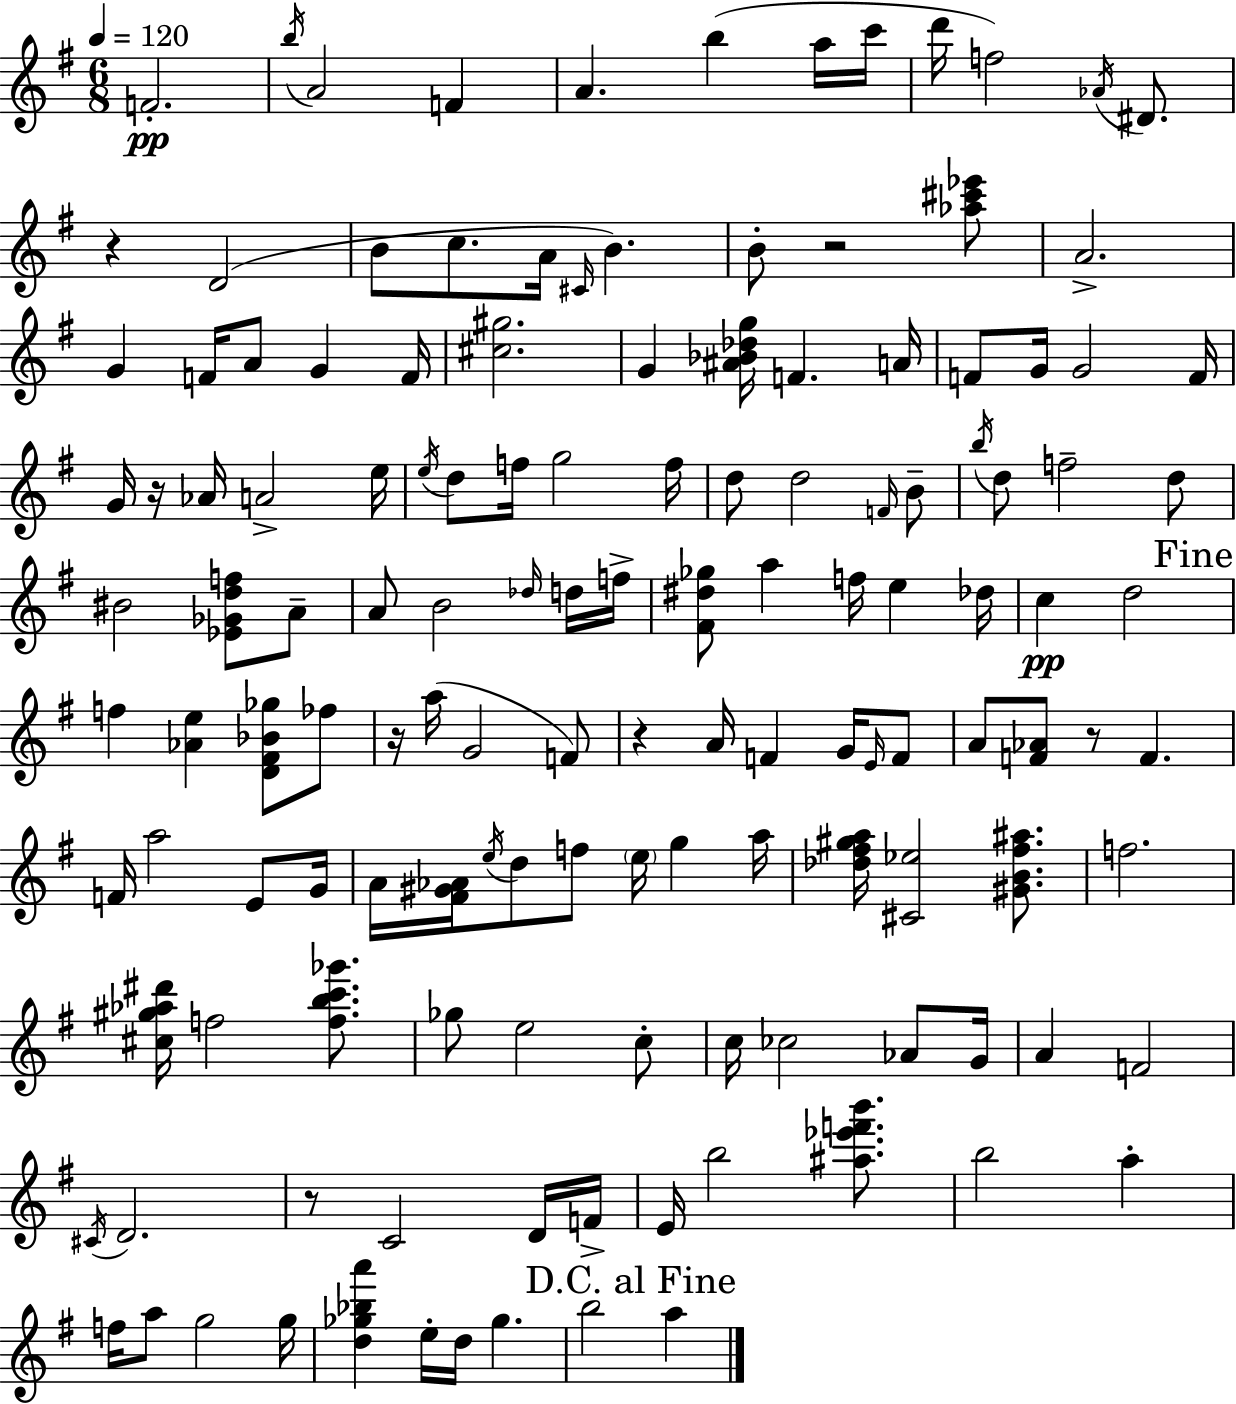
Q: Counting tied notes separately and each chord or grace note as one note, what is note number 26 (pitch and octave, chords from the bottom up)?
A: F4